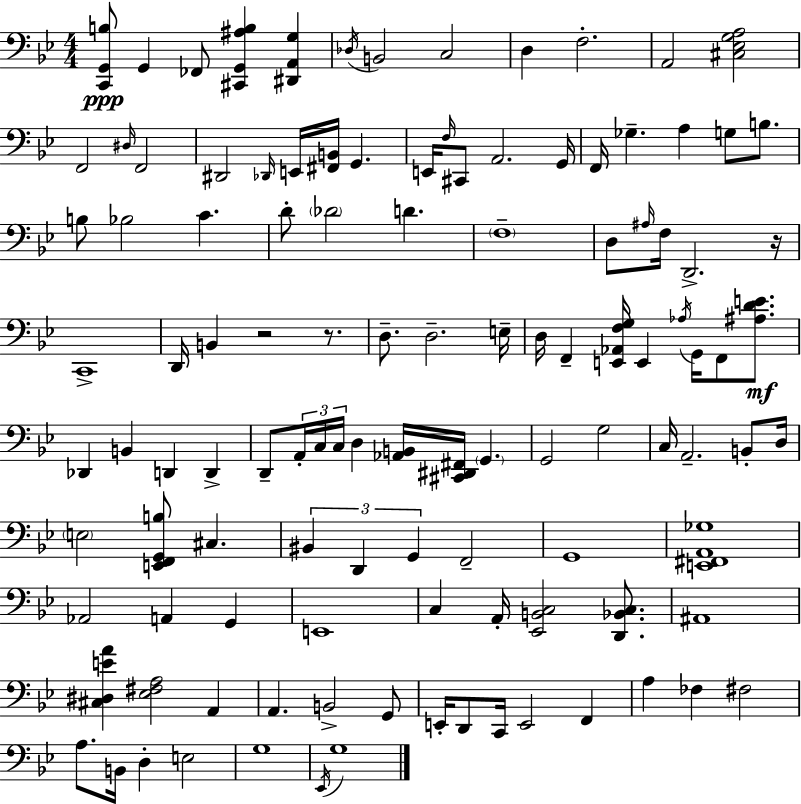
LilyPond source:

{
  \clef bass
  \numericTimeSignature
  \time 4/4
  \key bes \major
  <c, g, b>8\ppp g,4 fes,8 <cis, g, ais b>4 <dis, a, g>4 | \acciaccatura { des16 } b,2 c2 | d4 f2.-. | a,2 <cis ees g a>2 | \break f,2 \grace { dis16 } f,2 | dis,2 \grace { des,16 } e,16 <fis, b,>16 g,4. | e,16 \grace { f16 } cis,8 a,2. g,16 | f,16 ges4.-- a4 g8 b8. | \break b8 bes2 c'4. | d'8-. \parenthesize des'2 d'4. | \parenthesize f1-- | d8 \grace { ais16 } f16 d,2.-> r16 | \break c,1-> | d,16 b,4 r2 r8. | d8.-- d2.-- e16-- | d16 f,4-- <e, aes, f g>16 e,4 \acciaccatura { aes16 } g,16 f,8 <ais d' e'>8.\mf | \break des,4 b,4 d,4 d,4-> | d,8-- \tuplet 3/2 { a,16-. c16 c16 } d4 <aes, b,>16 <cis, dis, fis,>16 \parenthesize g,4. | g,2 g2 | c16 a,2.-- b,8-. d16 | \break \parenthesize e2 <e, f, g, b>8 cis4. | \tuplet 3/2 { bis,4 d,4 g,4 } f,2-- | g,1 | <e, fis, a, ges>1 | \break aes,2 a,4 g,4 | e,1 | c4 a,16-. <ees, b, c>2 <d, bes, c>8. | ais,1 | \break <cis dis e' a'>4 <ees fis a>2 a,4 | a,4. b,2-> g,8 | e,16-. d,8 c,16 e,2 f,4 | a4 fes4 fis2 | \break a8. b,16 d4-. e2 | g1 | \acciaccatura { ees,16 } g1 | \bar "|."
}